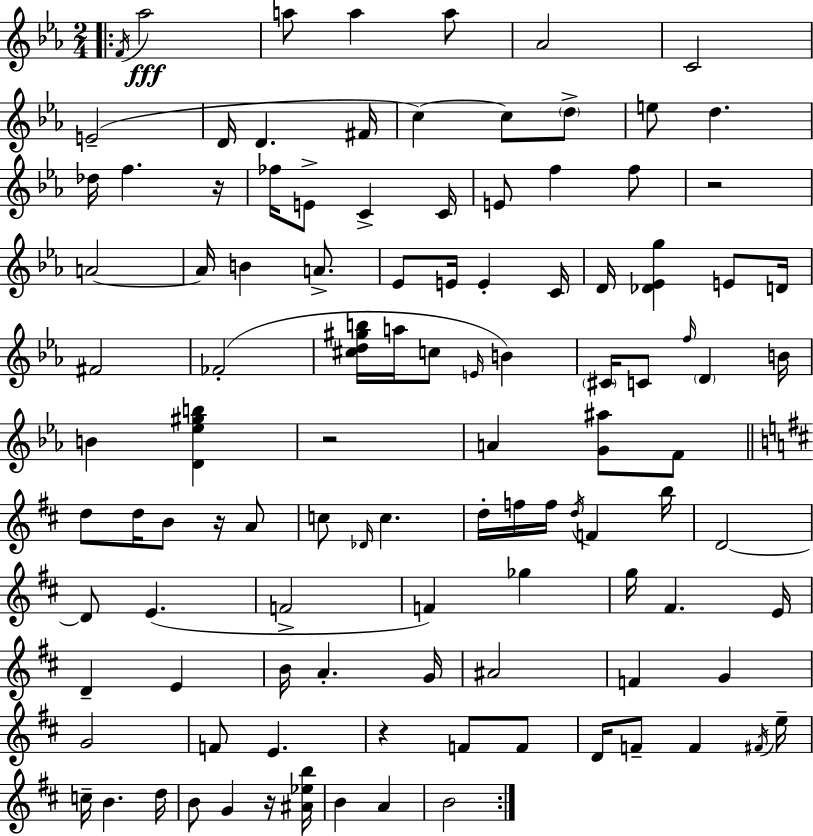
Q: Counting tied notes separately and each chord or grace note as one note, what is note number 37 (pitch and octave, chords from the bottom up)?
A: D4